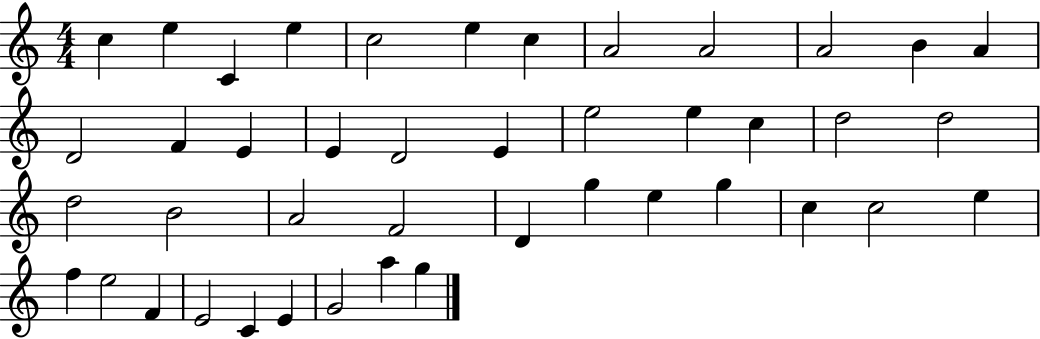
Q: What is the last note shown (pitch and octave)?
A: G5